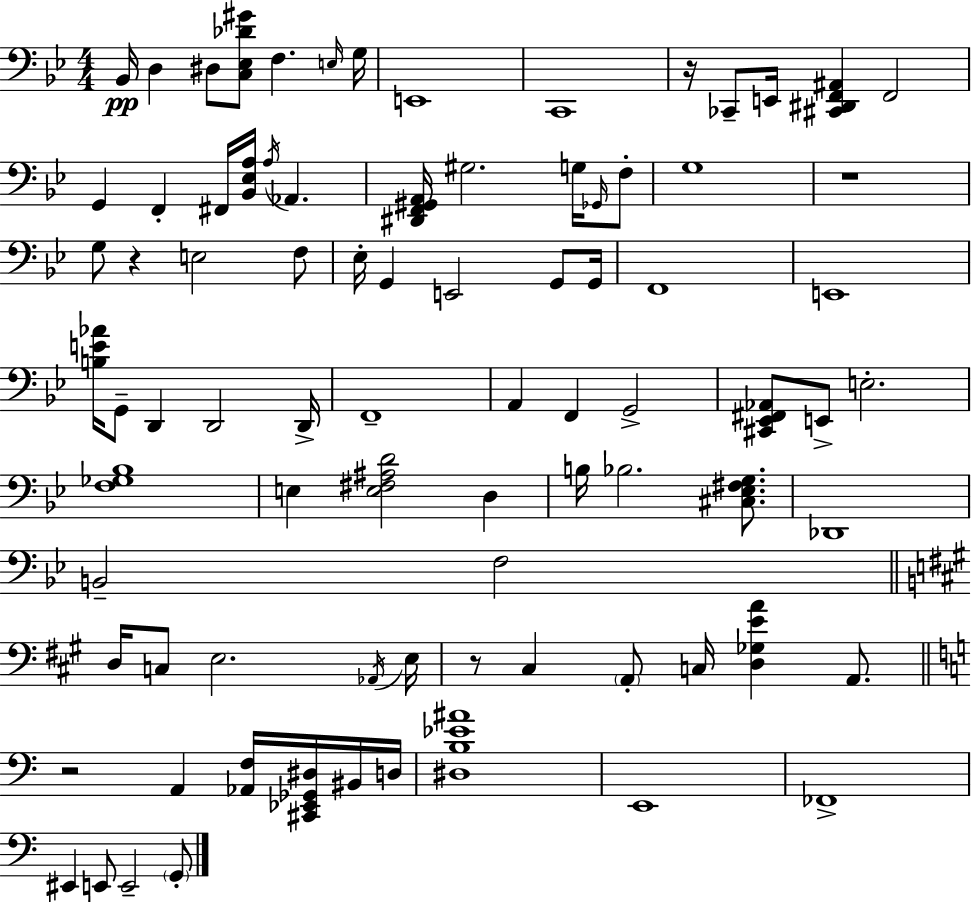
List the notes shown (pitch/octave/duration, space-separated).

Bb2/s D3/q D#3/e [C3,Eb3,Db4,G#4]/e F3/q. {E3/s} G3/s E2/w C2/w R/s Cb2/e E2/s [C#2,D#2,F2,A#2]/q F2/h G2/q F2/q F#2/s [Bb2,Eb3,A3]/s {A3/s} Ab2/q. [D#2,F2,G#2,A2]/s G#3/h. G3/s {Gb2/s} F3/e G3/w R/w G3/e R/q E3/h F3/e Eb3/s G2/q E2/h G2/e G2/s F2/w E2/w [B3,E4,Ab4]/s G2/e D2/q D2/h D2/s F2/w A2/q F2/q G2/h [C#2,Eb2,F#2,Ab2]/e E2/e E3/h. [F3,Gb3,Bb3]/w E3/q [E3,F#3,A#3,D4]/h D3/q B3/s Bb3/h. [C#3,Eb3,F#3,G3]/e. Db2/w B2/h F3/h D3/s C3/e E3/h. {Ab2/s} E3/s R/e C#3/q A2/e C3/s [D3,Gb3,E4,A4]/q A2/e. R/h A2/q [Ab2,F3]/s [C#2,Eb2,Gb2,D#3]/s B#2/s D3/s [D#3,B3,Eb4,A#4]/w E2/w Fb2/w E#2/q E2/e E2/h G2/e